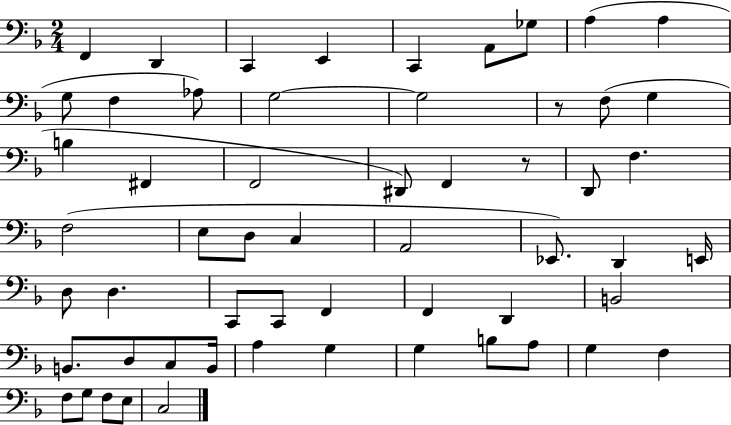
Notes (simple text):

F2/q D2/q C2/q E2/q C2/q A2/e Gb3/e A3/q A3/q G3/e F3/q Ab3/e G3/h G3/h R/e F3/e G3/q B3/q F#2/q F2/h D#2/e F2/q R/e D2/e F3/q. F3/h E3/e D3/e C3/q A2/h Eb2/e. D2/q E2/s D3/e D3/q. C2/e C2/e F2/q F2/q D2/q B2/h B2/e. D3/e C3/e B2/s A3/q G3/q G3/q B3/e A3/e G3/q F3/q F3/e G3/e F3/e E3/e C3/h